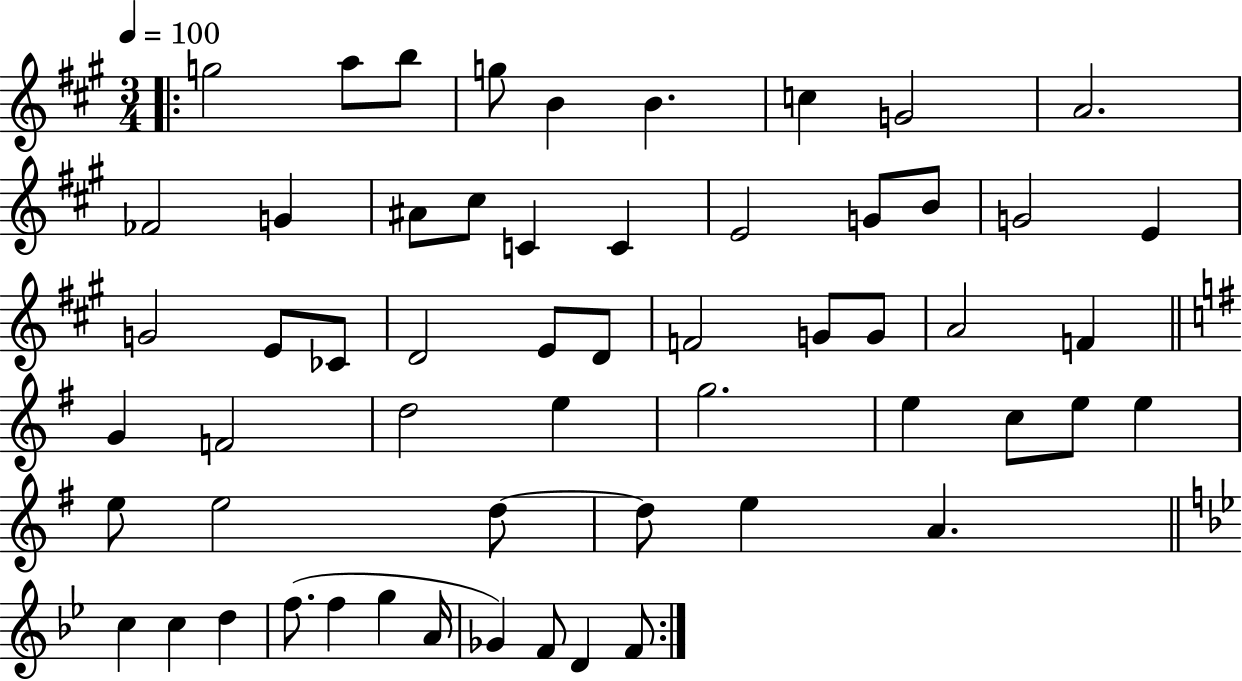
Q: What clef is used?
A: treble